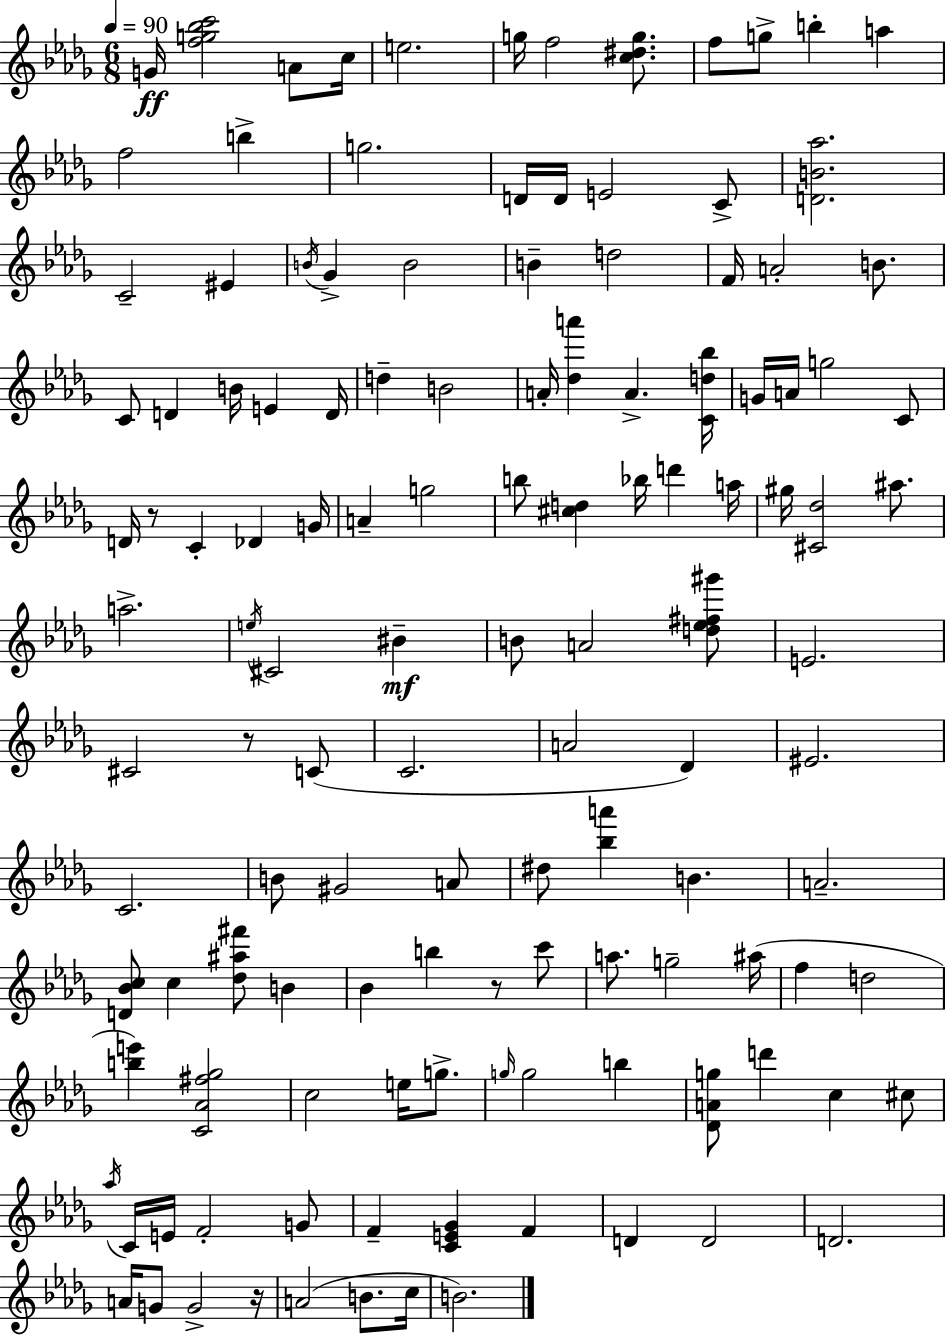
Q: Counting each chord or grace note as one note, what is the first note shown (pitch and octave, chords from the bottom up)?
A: G4